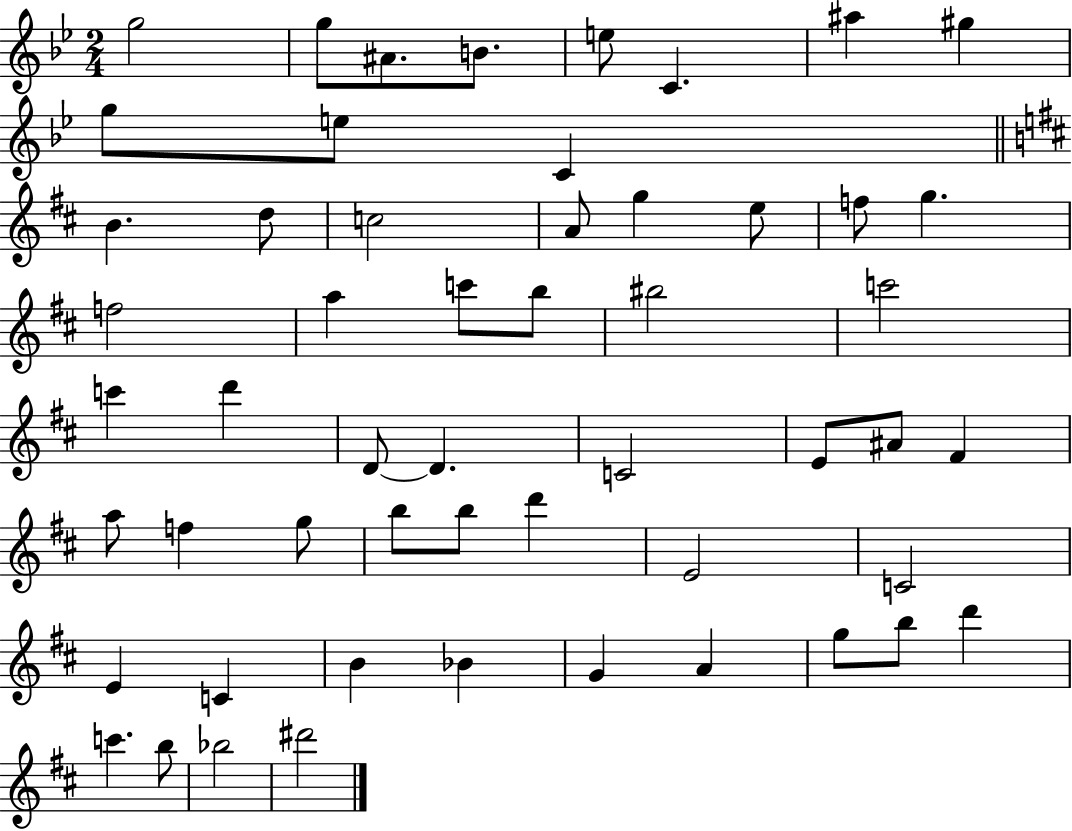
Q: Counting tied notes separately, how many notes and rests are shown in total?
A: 54